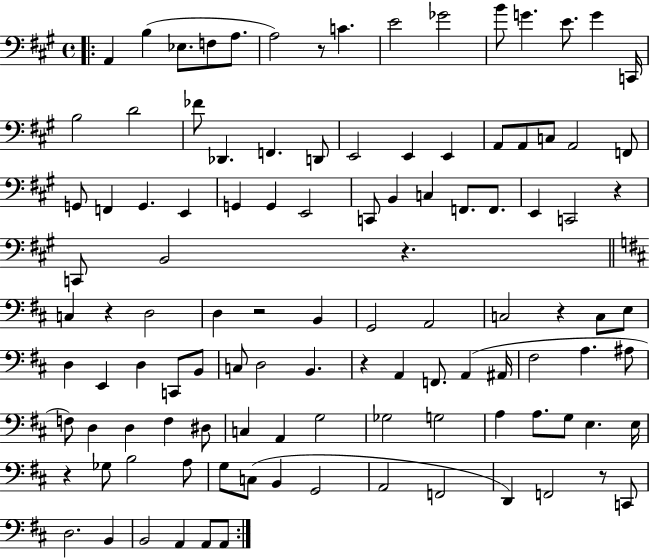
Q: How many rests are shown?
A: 9